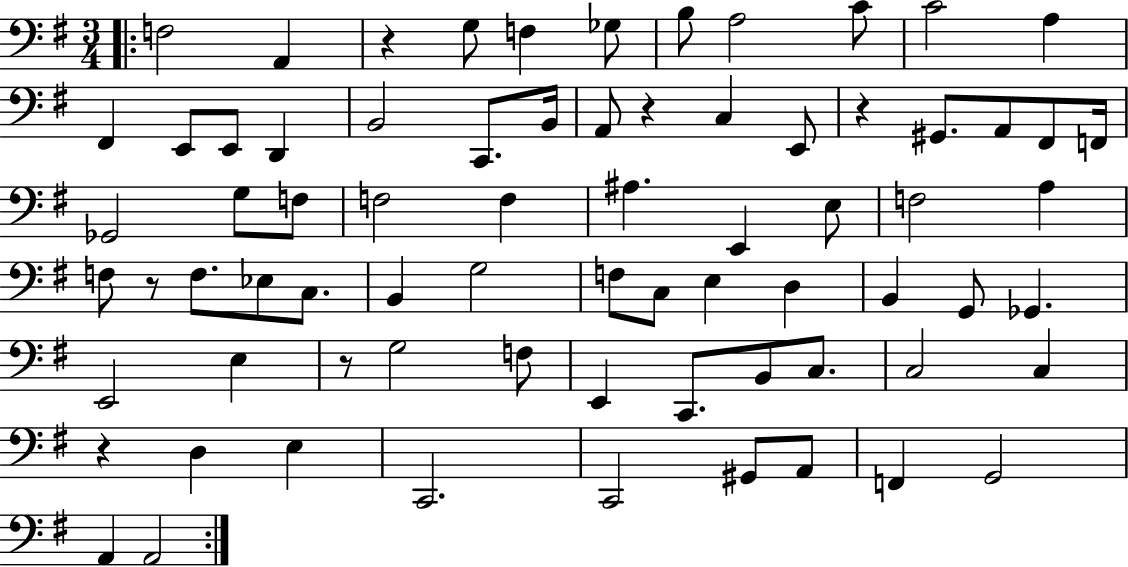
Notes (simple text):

F3/h A2/q R/q G3/e F3/q Gb3/e B3/e A3/h C4/e C4/h A3/q F#2/q E2/e E2/e D2/q B2/h C2/e. B2/s A2/e R/q C3/q E2/e R/q G#2/e. A2/e F#2/e F2/s Gb2/h G3/e F3/e F3/h F3/q A#3/q. E2/q E3/e F3/h A3/q F3/e R/e F3/e. Eb3/e C3/e. B2/q G3/h F3/e C3/e E3/q D3/q B2/q G2/e Gb2/q. E2/h E3/q R/e G3/h F3/e E2/q C2/e. B2/e C3/e. C3/h C3/q R/q D3/q E3/q C2/h. C2/h G#2/e A2/e F2/q G2/h A2/q A2/h